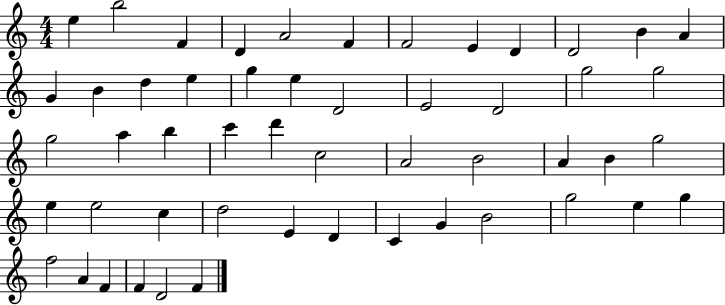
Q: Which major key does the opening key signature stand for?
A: C major